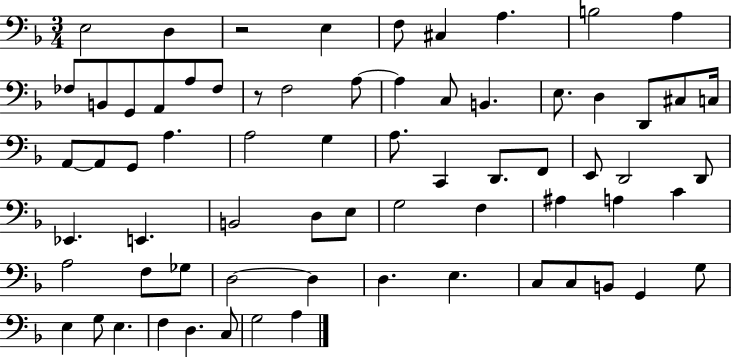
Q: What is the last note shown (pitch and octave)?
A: A3